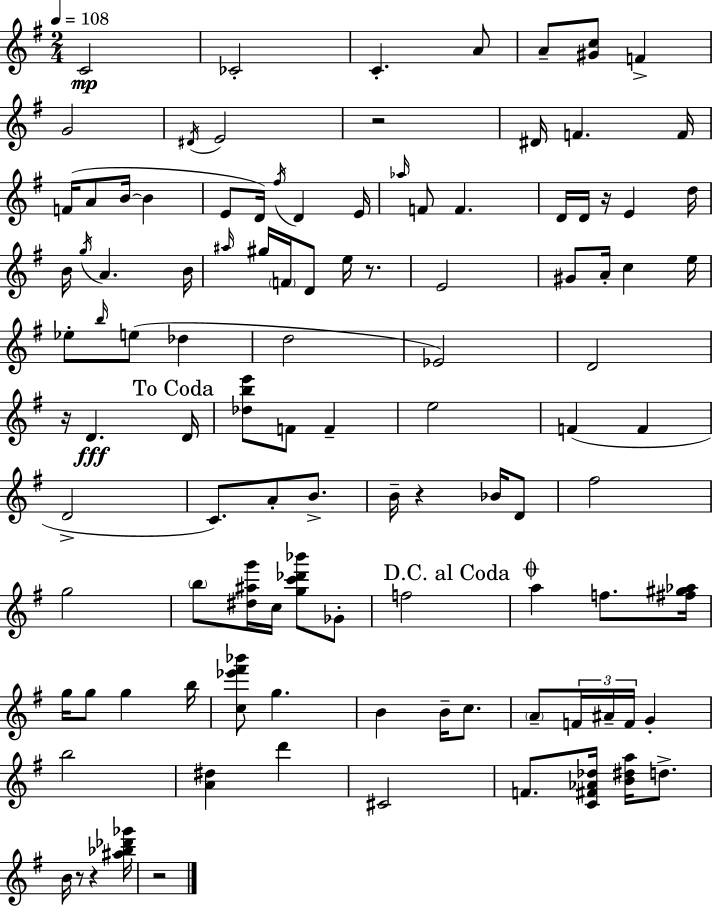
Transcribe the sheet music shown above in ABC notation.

X:1
T:
M:2/4
L:1/8
Q:1/4=108
K:G
!mp!C4 | ._C4 | .C3 A | !tenuto!A [^Gc] !accent!=F2 |
G4 | {/^D/2} E4 | z4 | ^D/2 =F3 =F/2 |
(=F/2 A B/2- B2 | E D/2) {/f/2} D2 E/2 | {_a/2} =F =F3 | D/2 D/2 z/2 E2 d/2 |
B/2 {/g/2} A3 B/2 | {^a/2} ^g/2 =F/2 D e/2 z3/2 | E4 | ^G .A/2 c2 e/2 |
._e {b/2} (=e _d2 | d4 | _E4) | D4 |
z/2 !fff!D3 D/2 "^To Coda"| [_dbe'] =F !tenuto!=F2 | e4 | (=F2 =F2 |
!accent!D4 | C3/2) .A !accent!B3/2 | !tenuto!B/2 z2 _B/2 D | f4 |
g4 | b [^d^ag']/2 c/2 [gc'_d'_b'] ._G | =f4 "^D.C. al Coda"| !coda!a2 =f3/2 [^f^g_a]/2 |
g/2 g g2 b/2 | [c_e'f'_b'] g3 | B2 !tenuto!B/2 c3/2 | !tenuto!A (3=F/2 !tenuto!^A/2 =F/2 .G2 |
b4 | [A^d]2 =d'2 | ^C4 | =F3/2 [C^F_A_d]/2 [B^d=a]/2 !accent!=d3/2 |
B/2 z z2 [^a_b_d'_g']/2 | z4 |]